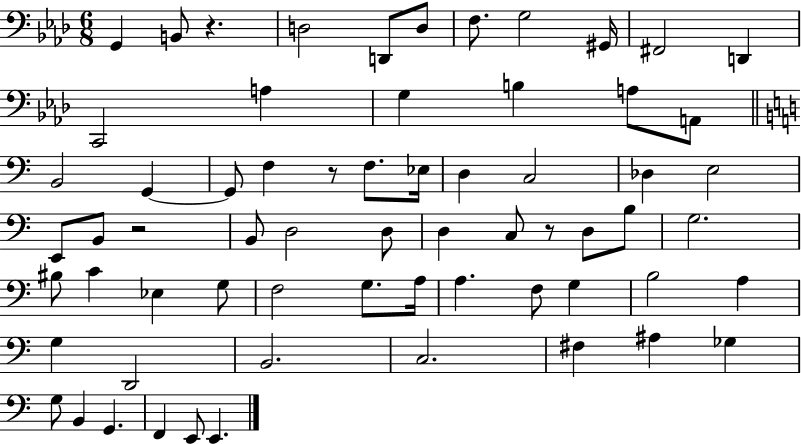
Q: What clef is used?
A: bass